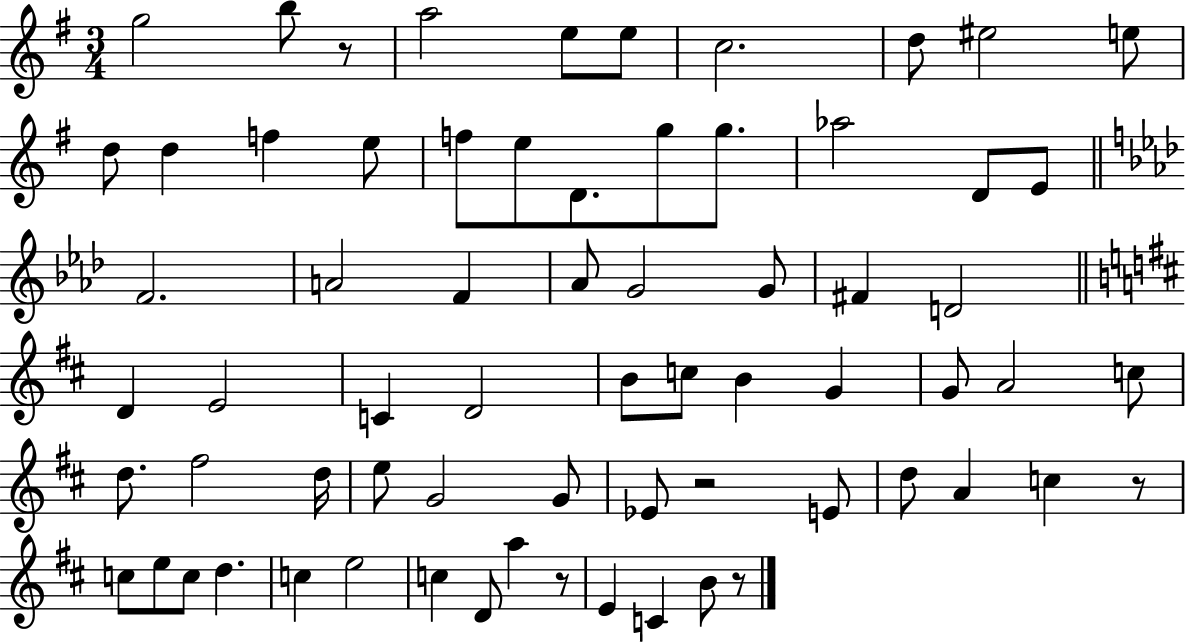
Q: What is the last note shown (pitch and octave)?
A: B4